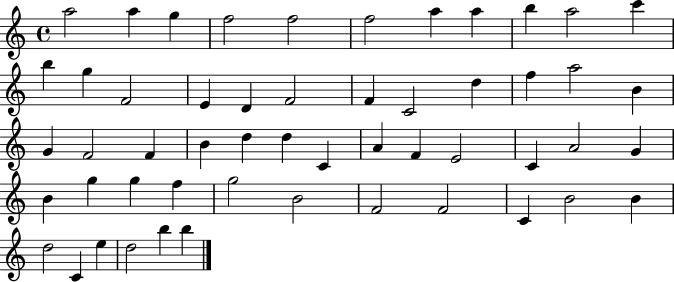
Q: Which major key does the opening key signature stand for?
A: C major